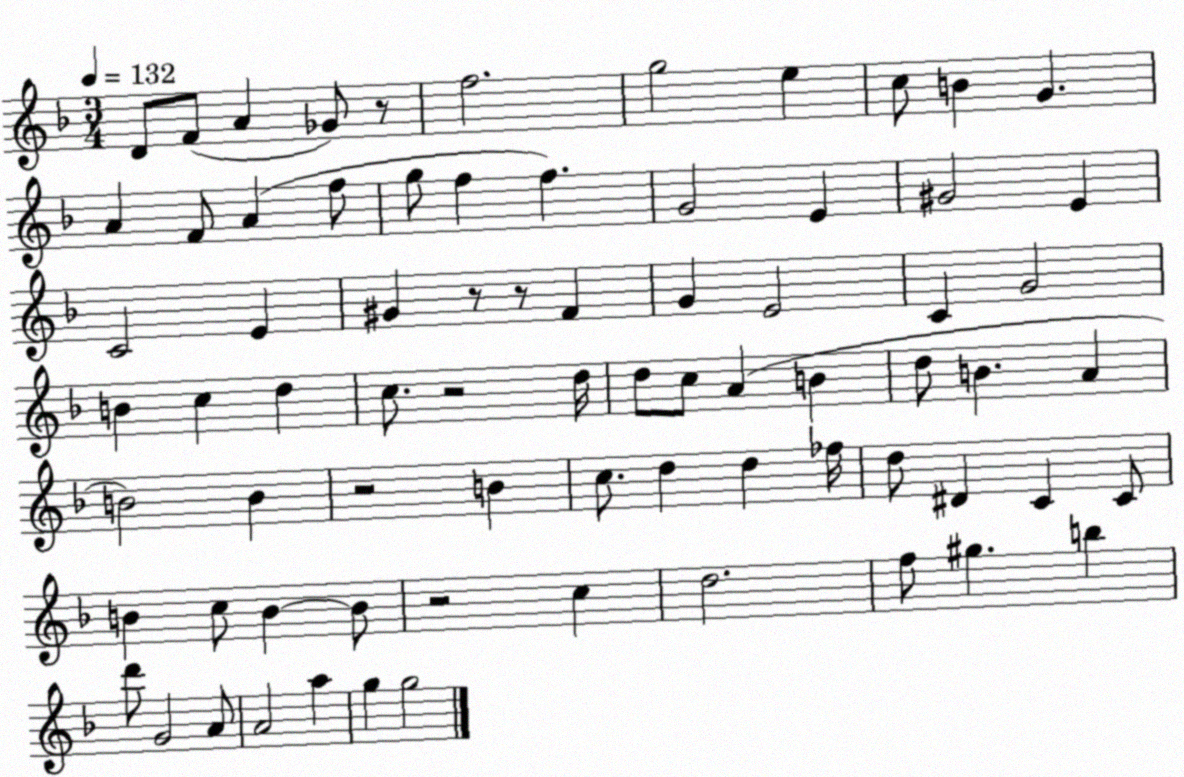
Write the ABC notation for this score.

X:1
T:
M:3/4
L:1/8
Q:1/4=132
K:F
D (F A2 _G) z | f6 | g4 e2 | c =B2 G3 |
A2 F (A2 f | g f2 f3) | G4 E2 | ^G4 E2 |
C4 E2 | ^G2 z z F2 | G2 E4 | C2 G4 |
=B2 c2 d2 | c3/2 z4 d/2 | d c (A2 =B2 | d =B3 A2 |
=B4) =B2 | z4 =B2 | c3/2 d2 d2 _f/2 | d ^D2 C2 C |
=B2 c =B2- =B | z4 c2 | d6 | f ^g3 =b2 |
d' G4 A | A4 a2 | g2 g4 |]